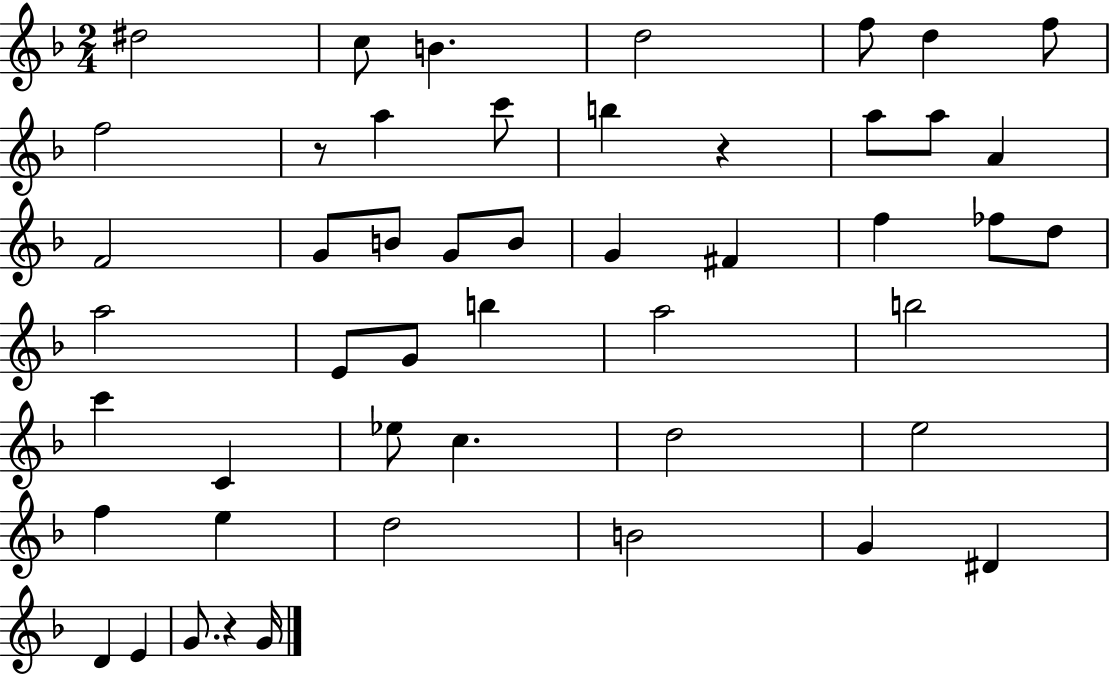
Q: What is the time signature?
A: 2/4